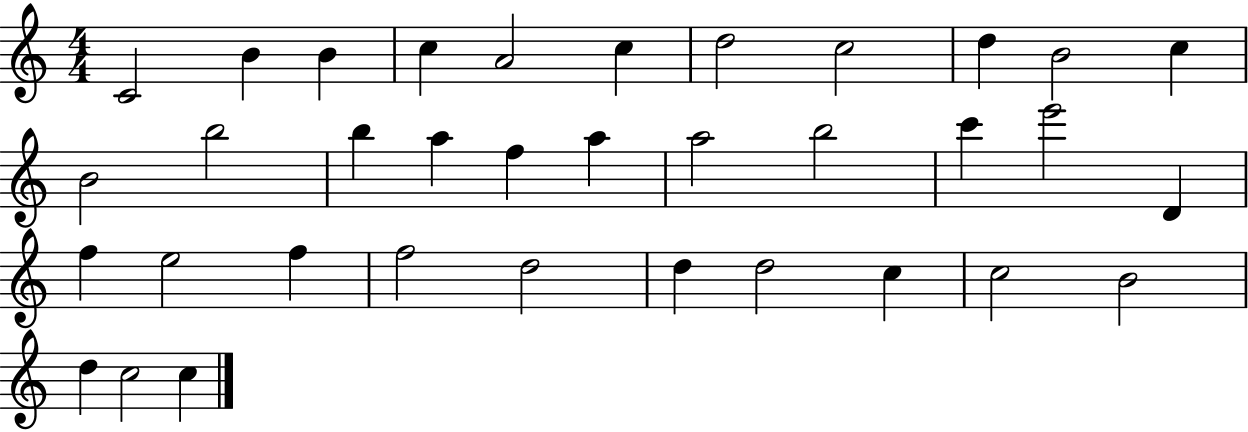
X:1
T:
M:4/4
L:1/8
K:C
C4 B2 B2 | c2 A4 c2 | d4 c4 | d2 B4 c2 |
B4 b4 | b2 a2 f2 a2 | a4 b4 | c'2 e'4 D2 |
f2 e4 f2 | f4 d4 | d2 d4 c2 | c4 B4 |
d2 c4 c2 |]